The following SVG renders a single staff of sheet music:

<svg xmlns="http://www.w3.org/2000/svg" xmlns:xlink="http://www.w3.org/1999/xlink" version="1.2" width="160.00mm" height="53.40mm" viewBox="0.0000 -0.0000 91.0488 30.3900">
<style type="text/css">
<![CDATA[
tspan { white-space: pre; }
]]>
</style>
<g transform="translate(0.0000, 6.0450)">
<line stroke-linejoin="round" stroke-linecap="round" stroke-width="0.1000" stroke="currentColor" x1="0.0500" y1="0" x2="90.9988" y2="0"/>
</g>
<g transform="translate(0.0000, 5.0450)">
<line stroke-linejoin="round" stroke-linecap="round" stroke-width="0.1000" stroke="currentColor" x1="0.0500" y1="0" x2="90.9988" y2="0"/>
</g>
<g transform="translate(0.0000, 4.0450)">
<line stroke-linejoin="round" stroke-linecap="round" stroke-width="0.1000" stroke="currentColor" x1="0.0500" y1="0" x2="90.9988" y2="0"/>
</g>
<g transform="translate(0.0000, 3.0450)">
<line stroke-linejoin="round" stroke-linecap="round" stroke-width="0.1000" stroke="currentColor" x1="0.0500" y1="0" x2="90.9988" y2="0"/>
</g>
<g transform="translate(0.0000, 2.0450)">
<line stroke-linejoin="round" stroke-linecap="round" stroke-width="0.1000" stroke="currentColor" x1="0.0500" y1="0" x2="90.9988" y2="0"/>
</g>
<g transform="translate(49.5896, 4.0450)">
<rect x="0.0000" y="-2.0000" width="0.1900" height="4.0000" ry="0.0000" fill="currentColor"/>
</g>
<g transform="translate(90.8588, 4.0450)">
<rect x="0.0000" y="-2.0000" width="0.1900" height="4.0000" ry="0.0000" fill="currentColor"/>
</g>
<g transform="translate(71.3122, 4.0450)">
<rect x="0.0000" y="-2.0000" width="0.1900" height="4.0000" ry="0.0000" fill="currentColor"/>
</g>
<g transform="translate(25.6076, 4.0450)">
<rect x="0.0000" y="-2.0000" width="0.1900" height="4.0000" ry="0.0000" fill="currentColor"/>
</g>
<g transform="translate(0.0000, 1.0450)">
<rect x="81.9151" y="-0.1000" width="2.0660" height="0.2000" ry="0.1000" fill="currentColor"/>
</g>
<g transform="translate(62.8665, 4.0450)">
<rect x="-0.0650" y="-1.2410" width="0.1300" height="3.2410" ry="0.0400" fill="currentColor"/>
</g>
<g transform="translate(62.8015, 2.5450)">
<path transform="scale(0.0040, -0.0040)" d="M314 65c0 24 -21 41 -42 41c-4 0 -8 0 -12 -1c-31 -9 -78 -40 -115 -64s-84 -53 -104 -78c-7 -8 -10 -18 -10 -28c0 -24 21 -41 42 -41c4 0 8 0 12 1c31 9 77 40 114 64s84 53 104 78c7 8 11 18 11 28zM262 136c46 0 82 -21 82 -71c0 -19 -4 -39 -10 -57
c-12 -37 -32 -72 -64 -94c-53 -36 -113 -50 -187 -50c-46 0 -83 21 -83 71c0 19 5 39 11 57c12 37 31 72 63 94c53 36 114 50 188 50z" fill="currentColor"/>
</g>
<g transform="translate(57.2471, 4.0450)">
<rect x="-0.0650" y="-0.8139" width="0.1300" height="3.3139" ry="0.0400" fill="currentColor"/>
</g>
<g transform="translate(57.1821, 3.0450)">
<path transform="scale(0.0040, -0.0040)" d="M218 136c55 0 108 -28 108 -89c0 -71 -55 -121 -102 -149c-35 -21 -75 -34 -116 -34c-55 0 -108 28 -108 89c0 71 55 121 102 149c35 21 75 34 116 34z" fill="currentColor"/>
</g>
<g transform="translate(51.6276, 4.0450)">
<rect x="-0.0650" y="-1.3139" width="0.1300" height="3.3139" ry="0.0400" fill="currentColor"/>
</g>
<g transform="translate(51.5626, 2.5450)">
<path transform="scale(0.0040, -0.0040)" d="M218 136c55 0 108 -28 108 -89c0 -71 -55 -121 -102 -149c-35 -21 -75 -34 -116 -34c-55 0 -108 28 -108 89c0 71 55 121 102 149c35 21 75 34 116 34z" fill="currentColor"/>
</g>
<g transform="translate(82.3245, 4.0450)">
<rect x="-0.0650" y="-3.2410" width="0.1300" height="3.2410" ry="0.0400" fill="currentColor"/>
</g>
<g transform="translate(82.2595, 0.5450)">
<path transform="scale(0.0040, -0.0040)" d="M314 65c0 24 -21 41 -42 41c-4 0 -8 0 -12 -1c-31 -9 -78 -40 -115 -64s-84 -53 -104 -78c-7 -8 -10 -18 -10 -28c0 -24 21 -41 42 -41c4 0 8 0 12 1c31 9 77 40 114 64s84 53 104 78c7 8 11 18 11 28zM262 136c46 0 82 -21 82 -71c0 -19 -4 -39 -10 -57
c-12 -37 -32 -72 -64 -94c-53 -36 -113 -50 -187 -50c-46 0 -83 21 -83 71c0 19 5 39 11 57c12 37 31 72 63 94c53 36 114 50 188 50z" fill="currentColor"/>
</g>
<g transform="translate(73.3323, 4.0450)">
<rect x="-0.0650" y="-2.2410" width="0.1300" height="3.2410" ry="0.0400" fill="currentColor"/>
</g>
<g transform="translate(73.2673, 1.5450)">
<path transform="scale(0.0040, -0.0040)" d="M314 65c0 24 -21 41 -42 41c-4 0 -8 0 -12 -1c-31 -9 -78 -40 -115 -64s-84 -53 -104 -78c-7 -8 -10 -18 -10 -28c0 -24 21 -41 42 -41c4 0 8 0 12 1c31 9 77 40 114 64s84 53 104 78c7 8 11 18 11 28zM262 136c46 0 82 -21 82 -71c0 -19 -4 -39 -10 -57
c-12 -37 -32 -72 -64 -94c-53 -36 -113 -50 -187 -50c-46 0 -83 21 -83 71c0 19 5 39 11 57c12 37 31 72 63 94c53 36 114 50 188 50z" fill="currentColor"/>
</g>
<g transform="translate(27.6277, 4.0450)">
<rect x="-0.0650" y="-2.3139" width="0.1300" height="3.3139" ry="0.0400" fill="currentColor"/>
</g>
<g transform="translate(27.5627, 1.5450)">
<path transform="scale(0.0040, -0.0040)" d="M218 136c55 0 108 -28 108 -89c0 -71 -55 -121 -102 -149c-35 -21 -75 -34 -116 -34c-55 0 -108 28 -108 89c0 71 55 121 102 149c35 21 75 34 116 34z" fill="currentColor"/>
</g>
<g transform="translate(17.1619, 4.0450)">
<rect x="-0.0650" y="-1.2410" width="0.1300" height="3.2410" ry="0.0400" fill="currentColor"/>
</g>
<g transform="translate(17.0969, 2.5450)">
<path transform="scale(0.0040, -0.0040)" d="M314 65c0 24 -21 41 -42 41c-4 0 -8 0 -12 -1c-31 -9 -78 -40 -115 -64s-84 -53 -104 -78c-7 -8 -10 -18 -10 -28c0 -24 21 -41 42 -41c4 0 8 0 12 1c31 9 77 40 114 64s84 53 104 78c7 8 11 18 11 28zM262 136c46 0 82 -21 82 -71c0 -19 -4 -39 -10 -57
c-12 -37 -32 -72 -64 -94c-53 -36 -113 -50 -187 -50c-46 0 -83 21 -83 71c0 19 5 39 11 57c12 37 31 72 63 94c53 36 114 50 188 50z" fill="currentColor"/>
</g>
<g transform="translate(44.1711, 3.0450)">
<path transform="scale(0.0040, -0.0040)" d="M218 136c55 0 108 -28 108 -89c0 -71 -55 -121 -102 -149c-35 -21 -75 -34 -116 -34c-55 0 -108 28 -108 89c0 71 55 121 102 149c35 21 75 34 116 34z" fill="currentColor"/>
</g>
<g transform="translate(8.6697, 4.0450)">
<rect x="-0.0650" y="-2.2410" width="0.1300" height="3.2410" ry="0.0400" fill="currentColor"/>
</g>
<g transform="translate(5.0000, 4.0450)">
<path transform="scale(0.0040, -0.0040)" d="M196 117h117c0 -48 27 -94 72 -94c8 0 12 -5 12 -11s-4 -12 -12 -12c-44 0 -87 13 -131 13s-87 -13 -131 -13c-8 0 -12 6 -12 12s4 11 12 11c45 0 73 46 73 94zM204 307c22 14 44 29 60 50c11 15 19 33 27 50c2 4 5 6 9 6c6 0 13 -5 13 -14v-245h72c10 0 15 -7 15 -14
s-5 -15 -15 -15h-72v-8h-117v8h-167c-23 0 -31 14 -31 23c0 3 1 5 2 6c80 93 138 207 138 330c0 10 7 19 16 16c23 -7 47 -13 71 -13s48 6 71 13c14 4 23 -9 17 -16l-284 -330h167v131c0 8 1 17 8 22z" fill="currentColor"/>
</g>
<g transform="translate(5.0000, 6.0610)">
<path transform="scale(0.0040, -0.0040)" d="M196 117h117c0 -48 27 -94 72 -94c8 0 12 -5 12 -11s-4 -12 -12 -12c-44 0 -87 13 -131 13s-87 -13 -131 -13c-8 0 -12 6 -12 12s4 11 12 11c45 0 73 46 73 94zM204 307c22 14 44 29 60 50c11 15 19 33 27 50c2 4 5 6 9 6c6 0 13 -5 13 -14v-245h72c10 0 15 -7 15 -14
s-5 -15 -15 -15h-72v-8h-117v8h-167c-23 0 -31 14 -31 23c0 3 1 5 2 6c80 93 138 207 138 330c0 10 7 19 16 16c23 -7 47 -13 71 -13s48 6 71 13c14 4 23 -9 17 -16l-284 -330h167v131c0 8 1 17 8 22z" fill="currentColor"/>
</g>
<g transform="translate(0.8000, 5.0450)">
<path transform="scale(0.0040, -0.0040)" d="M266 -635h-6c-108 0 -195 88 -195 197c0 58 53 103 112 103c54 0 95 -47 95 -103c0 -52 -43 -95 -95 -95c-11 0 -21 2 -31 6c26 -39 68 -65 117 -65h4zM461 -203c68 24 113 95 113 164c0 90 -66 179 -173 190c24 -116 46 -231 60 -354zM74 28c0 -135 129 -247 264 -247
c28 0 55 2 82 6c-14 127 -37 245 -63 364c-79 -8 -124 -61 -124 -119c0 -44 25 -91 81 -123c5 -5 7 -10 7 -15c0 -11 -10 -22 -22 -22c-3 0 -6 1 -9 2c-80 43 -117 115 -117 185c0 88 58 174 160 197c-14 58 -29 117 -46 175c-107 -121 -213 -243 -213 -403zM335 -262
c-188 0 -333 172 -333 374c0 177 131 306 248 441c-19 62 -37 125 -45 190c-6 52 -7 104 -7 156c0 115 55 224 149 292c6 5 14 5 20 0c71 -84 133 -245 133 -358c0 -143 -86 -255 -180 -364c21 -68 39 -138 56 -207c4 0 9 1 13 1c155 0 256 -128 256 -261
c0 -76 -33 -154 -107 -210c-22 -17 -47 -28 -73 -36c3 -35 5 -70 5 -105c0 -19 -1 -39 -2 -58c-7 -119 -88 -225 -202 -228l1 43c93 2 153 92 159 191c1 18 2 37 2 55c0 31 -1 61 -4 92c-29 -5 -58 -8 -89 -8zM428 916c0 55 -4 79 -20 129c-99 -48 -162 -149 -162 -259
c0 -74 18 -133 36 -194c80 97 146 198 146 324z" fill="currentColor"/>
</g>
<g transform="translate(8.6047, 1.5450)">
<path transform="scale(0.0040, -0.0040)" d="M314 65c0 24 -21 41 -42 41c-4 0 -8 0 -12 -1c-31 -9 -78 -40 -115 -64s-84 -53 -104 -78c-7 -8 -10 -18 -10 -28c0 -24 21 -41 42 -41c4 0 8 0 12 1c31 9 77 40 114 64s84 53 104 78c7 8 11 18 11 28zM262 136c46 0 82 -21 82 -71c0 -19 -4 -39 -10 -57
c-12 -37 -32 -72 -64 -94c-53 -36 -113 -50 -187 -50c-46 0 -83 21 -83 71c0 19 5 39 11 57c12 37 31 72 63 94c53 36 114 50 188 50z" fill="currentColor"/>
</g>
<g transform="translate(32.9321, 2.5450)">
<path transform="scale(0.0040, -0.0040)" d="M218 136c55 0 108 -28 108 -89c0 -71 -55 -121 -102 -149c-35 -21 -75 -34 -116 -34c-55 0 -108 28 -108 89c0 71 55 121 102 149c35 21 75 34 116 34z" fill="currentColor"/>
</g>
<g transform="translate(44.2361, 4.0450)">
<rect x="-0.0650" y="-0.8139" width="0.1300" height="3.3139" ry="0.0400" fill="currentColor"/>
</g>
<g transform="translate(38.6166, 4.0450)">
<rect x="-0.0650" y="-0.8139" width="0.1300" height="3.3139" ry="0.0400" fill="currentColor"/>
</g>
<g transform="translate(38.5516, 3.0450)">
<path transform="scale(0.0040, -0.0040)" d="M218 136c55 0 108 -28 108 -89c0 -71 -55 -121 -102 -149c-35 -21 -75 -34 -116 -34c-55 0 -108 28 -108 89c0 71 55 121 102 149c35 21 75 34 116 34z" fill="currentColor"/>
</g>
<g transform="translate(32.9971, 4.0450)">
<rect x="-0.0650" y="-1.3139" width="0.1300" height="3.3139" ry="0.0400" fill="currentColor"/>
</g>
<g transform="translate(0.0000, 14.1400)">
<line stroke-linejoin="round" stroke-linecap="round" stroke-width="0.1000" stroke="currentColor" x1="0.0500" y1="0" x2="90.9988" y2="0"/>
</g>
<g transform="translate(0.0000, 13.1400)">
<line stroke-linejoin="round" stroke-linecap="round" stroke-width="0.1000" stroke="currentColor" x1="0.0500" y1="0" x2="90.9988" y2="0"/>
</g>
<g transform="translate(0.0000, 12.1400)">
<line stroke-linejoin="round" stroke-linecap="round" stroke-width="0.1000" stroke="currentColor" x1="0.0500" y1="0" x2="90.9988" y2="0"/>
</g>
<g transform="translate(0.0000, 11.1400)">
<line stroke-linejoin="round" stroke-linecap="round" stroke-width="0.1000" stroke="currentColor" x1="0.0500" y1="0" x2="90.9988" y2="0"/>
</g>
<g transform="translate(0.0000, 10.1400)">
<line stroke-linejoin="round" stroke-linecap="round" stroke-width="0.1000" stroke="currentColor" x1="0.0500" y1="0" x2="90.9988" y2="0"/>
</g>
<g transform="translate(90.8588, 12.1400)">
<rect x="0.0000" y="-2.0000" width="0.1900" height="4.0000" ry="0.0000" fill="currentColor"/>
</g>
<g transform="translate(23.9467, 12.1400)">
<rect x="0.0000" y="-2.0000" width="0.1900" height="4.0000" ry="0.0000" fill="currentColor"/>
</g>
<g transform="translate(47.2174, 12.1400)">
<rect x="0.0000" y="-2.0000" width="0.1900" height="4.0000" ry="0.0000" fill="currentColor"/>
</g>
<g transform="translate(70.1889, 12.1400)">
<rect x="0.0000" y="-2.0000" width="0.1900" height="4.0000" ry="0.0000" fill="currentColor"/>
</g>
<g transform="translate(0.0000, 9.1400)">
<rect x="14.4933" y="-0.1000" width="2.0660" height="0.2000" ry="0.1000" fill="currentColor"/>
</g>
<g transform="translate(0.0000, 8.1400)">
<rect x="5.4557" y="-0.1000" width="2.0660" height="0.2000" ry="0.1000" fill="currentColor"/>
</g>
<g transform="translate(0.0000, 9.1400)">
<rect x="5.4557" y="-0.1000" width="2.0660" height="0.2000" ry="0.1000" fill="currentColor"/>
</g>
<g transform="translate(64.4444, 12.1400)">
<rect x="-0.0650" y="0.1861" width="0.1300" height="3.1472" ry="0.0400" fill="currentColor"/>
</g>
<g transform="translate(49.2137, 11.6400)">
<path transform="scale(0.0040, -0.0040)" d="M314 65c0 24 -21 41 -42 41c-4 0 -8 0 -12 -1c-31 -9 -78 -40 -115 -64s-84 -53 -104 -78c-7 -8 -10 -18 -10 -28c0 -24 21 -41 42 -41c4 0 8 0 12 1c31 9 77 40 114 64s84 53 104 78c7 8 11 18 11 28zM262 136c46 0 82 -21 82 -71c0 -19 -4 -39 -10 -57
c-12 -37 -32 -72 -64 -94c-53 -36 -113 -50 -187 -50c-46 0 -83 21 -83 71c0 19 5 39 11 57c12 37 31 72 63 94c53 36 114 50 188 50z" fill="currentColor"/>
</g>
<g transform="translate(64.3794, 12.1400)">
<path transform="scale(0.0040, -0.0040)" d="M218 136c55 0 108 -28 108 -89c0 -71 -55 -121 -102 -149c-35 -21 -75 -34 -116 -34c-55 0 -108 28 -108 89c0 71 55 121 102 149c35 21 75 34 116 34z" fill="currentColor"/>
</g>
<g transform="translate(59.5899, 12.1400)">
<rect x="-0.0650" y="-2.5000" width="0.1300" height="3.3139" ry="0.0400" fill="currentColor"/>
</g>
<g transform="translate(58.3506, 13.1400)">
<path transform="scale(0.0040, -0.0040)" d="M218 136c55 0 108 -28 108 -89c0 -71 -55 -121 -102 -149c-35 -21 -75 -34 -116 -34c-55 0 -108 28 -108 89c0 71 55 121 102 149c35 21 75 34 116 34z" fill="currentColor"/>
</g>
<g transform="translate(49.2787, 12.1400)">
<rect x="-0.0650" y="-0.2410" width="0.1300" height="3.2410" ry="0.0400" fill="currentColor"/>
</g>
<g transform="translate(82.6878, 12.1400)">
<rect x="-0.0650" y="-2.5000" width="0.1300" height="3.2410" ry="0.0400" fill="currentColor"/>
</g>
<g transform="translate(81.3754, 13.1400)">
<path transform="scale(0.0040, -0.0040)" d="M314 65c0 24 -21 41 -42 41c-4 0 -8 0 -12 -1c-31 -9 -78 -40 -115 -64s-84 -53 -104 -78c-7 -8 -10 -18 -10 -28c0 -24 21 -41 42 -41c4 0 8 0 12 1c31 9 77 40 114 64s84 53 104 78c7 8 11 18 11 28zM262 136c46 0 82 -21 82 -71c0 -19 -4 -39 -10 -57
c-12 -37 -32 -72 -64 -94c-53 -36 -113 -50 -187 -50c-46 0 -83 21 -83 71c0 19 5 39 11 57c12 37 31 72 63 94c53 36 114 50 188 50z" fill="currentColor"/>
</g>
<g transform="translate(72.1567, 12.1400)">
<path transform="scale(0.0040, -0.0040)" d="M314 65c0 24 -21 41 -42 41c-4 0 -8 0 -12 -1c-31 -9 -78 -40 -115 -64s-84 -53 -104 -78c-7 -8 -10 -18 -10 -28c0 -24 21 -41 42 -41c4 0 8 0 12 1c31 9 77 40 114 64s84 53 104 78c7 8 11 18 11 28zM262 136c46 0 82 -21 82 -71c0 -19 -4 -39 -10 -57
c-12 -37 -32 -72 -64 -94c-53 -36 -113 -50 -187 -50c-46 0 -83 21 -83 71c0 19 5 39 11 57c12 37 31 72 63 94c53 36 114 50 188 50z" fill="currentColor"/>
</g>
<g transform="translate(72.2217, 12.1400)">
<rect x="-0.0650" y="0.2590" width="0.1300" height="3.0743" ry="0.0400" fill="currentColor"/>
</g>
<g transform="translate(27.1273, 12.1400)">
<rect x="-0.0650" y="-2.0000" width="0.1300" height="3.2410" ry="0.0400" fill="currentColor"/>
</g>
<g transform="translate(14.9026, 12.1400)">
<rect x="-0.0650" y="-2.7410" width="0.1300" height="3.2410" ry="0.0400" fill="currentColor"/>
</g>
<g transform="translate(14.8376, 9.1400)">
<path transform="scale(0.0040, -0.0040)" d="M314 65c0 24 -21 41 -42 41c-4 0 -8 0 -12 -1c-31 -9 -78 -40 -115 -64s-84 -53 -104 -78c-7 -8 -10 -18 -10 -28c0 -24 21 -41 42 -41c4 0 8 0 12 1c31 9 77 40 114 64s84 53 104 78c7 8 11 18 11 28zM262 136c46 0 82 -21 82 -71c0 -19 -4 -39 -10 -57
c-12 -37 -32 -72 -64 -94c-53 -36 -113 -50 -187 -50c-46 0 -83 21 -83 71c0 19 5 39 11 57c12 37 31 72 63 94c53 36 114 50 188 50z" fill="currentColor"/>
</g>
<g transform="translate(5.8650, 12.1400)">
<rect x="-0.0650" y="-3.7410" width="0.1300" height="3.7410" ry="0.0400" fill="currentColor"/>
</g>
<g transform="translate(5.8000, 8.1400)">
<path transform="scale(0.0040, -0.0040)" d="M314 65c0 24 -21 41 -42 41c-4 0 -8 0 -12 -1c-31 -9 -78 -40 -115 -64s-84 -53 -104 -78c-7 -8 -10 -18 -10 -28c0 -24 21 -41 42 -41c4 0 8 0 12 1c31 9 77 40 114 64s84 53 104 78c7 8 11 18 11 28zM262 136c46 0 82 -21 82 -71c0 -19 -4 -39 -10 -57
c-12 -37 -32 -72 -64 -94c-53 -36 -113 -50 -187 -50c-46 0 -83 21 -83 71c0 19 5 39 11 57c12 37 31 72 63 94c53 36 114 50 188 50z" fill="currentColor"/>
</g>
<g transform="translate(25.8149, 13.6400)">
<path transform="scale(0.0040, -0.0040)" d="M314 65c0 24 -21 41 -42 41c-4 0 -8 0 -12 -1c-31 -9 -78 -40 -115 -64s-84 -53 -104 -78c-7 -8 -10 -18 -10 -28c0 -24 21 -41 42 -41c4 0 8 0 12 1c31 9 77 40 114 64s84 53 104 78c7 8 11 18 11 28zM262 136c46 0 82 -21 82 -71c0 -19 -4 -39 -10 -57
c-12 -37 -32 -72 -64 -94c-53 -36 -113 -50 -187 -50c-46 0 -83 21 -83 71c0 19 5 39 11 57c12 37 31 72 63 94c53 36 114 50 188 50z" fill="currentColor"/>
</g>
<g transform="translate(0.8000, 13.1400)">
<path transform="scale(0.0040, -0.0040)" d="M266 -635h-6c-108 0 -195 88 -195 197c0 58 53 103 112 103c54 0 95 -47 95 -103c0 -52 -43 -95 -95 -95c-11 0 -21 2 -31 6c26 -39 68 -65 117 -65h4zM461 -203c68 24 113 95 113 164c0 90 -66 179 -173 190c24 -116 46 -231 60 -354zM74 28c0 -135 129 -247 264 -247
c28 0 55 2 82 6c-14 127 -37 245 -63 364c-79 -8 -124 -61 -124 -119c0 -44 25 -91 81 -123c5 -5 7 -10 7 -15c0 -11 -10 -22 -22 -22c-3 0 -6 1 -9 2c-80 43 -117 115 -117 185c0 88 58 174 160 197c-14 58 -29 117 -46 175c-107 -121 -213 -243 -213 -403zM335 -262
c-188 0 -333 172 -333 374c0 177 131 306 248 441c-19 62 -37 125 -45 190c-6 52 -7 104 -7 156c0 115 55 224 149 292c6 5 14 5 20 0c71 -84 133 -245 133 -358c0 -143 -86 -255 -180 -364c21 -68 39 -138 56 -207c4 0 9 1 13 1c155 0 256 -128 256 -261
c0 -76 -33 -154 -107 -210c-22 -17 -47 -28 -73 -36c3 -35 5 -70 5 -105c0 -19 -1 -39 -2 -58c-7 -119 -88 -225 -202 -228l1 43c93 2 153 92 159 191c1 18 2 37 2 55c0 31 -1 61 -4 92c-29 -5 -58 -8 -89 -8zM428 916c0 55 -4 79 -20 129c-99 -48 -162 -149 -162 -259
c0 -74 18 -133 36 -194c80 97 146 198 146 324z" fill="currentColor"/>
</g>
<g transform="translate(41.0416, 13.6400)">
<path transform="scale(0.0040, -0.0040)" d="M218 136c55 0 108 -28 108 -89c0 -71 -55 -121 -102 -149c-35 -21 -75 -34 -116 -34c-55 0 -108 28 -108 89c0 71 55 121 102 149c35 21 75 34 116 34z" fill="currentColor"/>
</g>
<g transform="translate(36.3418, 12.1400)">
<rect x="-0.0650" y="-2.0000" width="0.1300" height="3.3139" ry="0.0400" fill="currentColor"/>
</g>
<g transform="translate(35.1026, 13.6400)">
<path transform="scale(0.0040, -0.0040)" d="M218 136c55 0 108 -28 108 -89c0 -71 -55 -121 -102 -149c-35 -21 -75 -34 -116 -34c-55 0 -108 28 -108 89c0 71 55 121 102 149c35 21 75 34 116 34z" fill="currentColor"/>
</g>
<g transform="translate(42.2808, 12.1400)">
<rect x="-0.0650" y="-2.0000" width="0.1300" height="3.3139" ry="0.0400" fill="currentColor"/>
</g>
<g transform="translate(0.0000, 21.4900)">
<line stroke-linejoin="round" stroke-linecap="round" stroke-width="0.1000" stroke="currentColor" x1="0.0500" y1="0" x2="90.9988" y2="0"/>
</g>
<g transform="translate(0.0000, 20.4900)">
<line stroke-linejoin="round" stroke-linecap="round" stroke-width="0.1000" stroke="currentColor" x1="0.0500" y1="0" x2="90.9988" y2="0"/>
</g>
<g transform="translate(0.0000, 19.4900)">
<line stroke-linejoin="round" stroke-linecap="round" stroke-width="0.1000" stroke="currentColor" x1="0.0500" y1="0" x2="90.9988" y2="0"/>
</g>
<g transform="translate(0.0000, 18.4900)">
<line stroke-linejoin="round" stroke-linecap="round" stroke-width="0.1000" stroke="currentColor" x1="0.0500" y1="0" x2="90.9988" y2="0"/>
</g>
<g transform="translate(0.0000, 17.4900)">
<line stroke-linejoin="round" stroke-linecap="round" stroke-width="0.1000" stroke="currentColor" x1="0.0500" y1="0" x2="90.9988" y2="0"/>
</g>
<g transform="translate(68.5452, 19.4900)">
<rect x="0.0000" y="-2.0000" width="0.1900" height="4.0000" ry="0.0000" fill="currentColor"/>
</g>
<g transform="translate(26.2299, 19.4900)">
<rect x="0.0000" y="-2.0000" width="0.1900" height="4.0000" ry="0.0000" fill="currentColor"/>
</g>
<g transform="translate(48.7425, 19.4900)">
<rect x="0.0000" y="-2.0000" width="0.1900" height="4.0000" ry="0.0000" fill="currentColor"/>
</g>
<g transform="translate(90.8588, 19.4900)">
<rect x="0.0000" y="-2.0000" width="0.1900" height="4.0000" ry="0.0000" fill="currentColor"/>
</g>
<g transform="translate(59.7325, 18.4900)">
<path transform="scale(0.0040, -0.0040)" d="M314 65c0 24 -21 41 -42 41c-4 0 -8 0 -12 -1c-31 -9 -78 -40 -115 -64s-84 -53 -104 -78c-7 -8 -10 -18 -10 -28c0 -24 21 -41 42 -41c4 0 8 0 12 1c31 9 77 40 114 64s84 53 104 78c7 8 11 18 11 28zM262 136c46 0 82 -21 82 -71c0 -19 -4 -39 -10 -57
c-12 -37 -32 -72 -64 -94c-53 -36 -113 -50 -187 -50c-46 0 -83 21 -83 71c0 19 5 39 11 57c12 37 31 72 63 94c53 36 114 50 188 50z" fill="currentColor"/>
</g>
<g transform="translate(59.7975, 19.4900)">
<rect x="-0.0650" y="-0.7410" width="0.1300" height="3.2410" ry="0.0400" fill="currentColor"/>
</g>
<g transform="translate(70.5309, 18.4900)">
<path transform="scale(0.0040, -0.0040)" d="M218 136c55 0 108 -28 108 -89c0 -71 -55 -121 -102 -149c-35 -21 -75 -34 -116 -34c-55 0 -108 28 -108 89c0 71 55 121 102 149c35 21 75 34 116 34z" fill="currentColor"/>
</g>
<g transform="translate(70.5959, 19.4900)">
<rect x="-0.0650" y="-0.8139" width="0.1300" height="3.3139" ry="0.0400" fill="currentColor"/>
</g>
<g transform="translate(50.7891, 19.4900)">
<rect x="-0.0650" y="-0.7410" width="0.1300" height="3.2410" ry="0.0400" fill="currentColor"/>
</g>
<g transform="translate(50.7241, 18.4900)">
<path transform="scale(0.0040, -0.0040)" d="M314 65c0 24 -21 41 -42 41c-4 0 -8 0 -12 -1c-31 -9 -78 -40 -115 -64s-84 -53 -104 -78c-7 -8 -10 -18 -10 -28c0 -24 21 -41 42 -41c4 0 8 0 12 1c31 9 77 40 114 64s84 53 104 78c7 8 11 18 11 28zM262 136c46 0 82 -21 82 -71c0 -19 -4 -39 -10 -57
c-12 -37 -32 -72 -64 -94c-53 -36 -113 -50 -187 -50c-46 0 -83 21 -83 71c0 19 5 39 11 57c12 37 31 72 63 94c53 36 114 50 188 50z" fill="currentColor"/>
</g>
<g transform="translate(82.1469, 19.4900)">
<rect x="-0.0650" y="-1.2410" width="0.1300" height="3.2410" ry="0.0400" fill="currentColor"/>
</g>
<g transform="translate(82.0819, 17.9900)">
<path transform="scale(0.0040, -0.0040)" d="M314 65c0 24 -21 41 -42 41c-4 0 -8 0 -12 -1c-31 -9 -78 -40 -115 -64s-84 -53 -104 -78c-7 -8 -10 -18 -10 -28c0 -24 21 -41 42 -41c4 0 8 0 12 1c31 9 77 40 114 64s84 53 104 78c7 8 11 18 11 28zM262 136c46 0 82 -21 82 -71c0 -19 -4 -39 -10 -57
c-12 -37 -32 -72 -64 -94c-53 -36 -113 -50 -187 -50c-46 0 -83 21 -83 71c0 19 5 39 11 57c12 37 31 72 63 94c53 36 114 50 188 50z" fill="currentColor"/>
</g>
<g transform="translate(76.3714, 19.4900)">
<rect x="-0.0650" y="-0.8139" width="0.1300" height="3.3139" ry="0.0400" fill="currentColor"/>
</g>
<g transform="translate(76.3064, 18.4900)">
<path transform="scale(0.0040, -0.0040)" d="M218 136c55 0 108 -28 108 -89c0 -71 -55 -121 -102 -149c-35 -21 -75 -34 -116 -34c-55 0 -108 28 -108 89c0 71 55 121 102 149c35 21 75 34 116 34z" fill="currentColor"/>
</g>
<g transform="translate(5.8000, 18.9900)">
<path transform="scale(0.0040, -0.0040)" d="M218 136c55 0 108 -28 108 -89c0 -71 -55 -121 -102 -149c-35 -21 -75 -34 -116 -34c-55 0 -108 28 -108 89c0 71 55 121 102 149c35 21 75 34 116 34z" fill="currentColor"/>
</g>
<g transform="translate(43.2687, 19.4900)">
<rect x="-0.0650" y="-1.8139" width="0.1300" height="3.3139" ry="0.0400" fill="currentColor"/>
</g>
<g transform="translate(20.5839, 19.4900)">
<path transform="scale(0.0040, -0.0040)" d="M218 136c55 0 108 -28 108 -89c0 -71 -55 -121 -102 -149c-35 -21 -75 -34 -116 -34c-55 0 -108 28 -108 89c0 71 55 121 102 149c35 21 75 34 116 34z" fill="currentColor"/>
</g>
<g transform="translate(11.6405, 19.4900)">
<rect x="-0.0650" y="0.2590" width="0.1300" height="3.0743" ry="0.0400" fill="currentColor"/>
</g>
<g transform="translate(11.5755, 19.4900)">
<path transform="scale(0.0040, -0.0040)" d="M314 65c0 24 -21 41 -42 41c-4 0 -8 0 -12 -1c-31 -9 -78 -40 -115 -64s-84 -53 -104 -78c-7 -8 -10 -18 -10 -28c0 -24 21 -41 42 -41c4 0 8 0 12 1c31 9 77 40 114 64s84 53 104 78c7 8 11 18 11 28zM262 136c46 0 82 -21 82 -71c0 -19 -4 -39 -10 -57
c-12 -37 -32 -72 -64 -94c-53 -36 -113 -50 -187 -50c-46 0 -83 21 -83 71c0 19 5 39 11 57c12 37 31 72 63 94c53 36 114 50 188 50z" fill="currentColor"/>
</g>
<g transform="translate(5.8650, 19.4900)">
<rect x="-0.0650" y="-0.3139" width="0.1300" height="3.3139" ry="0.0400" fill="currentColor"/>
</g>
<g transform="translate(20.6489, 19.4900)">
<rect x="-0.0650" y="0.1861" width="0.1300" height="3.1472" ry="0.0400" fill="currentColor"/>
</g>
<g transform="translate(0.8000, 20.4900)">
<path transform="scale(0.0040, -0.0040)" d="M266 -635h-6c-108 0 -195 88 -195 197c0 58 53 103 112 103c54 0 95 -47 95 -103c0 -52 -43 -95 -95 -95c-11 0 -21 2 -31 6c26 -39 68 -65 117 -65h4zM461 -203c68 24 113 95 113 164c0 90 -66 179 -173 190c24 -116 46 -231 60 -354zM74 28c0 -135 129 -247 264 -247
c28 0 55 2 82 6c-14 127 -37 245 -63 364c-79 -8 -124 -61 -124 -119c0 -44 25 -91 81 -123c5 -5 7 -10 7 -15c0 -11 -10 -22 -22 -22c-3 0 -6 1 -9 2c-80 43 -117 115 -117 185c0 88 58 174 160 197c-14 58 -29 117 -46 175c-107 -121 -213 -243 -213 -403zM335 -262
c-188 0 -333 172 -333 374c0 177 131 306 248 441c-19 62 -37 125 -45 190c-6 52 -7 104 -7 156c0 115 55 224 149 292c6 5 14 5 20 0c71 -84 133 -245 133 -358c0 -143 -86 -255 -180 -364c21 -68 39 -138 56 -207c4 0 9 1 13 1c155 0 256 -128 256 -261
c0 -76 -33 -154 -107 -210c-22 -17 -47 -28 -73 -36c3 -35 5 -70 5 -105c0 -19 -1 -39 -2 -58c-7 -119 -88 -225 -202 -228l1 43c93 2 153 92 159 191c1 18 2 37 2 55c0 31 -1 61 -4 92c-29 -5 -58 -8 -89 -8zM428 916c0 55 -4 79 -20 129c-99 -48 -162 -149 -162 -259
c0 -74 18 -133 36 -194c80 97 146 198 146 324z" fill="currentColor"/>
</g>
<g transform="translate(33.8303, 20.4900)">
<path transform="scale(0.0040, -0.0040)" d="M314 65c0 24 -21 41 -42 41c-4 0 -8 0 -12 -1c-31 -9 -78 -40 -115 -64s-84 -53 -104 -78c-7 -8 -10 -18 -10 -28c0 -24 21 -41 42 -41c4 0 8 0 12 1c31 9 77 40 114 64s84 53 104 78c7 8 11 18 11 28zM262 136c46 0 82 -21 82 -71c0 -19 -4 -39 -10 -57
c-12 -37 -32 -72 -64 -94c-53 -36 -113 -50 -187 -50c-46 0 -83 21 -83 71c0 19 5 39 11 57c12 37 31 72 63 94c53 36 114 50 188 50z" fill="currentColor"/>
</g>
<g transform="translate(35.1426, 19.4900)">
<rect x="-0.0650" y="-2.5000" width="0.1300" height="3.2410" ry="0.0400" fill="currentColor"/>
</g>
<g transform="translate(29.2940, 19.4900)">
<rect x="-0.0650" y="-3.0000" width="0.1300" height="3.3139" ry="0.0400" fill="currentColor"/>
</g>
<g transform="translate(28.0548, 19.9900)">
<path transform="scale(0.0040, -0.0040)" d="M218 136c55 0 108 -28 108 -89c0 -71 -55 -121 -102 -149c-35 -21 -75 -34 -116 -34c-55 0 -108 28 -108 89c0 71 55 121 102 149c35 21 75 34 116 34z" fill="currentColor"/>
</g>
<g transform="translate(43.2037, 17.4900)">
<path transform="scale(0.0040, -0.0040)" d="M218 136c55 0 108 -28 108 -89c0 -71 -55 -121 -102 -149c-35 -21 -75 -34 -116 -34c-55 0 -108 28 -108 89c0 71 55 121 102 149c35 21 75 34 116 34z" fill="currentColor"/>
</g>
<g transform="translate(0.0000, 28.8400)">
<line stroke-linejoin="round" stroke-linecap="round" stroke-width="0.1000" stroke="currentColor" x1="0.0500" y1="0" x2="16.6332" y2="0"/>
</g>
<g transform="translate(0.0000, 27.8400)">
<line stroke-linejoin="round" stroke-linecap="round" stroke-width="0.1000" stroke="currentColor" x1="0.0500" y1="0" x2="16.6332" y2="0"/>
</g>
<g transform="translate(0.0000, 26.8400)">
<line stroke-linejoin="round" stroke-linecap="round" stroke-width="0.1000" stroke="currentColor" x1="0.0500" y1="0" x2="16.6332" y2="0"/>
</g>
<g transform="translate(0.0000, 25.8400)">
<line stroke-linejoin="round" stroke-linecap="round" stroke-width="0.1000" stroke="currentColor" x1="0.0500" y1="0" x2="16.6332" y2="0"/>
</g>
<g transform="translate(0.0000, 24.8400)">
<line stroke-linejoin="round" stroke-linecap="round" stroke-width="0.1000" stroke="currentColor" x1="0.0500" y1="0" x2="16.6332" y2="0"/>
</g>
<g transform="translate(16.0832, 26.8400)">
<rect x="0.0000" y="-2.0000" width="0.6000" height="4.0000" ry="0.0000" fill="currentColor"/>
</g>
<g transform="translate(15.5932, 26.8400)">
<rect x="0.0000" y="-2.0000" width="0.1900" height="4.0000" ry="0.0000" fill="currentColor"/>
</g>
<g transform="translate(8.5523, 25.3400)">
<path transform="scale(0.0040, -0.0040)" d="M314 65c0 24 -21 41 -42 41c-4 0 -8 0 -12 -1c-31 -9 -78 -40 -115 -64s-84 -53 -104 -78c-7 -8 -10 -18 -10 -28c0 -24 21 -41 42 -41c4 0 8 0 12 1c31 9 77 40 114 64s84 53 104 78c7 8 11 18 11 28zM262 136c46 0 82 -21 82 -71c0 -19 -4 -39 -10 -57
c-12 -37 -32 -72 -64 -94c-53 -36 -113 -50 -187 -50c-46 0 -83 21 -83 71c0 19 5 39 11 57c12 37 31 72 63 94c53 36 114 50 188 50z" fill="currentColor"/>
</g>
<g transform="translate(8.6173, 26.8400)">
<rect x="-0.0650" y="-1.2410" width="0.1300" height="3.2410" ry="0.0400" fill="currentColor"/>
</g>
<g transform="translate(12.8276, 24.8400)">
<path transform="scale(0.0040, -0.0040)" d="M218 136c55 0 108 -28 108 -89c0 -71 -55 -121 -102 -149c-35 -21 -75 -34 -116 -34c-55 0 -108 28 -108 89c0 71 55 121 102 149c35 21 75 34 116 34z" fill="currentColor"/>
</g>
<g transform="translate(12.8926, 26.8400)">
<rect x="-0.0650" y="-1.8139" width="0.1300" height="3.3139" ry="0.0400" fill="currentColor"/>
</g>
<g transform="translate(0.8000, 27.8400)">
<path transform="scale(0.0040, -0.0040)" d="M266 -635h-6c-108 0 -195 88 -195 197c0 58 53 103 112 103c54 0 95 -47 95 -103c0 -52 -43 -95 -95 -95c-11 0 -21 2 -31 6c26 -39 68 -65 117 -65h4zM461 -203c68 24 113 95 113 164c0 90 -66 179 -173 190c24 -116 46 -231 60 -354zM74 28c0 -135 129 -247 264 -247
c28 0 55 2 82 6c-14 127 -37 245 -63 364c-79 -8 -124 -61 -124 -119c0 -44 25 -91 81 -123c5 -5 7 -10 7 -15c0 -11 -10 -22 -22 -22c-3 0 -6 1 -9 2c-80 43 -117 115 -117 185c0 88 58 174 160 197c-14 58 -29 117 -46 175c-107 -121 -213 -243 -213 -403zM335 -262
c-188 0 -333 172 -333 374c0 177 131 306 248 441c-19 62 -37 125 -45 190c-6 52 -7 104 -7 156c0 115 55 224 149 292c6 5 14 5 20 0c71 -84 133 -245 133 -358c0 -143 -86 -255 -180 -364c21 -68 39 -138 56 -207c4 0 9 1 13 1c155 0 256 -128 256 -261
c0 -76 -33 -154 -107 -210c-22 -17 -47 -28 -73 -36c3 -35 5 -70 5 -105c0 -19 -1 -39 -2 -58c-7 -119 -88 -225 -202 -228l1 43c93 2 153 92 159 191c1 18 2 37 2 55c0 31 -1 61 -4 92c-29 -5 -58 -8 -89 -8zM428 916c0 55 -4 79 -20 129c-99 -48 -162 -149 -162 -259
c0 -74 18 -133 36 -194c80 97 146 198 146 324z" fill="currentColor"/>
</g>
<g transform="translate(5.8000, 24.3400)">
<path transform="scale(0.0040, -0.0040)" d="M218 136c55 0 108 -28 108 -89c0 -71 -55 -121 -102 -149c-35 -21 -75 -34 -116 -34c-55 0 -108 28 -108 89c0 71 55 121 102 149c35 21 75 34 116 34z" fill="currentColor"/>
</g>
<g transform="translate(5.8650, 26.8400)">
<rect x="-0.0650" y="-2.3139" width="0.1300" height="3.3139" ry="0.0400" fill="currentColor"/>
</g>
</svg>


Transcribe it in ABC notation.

X:1
T:
M:4/4
L:1/8
K:C
g4 e4 | g2 e2 d2 d2 | e2 d2 e4 | g4 b4 |
c'4 a4 | F4 F2 F2 | c4 G2 B2 | B4 G4 |
c2 B4 B2 | A2 G4 f2 | d4 d4 | d2 d2 e4 |
g2 e4 f2 |]